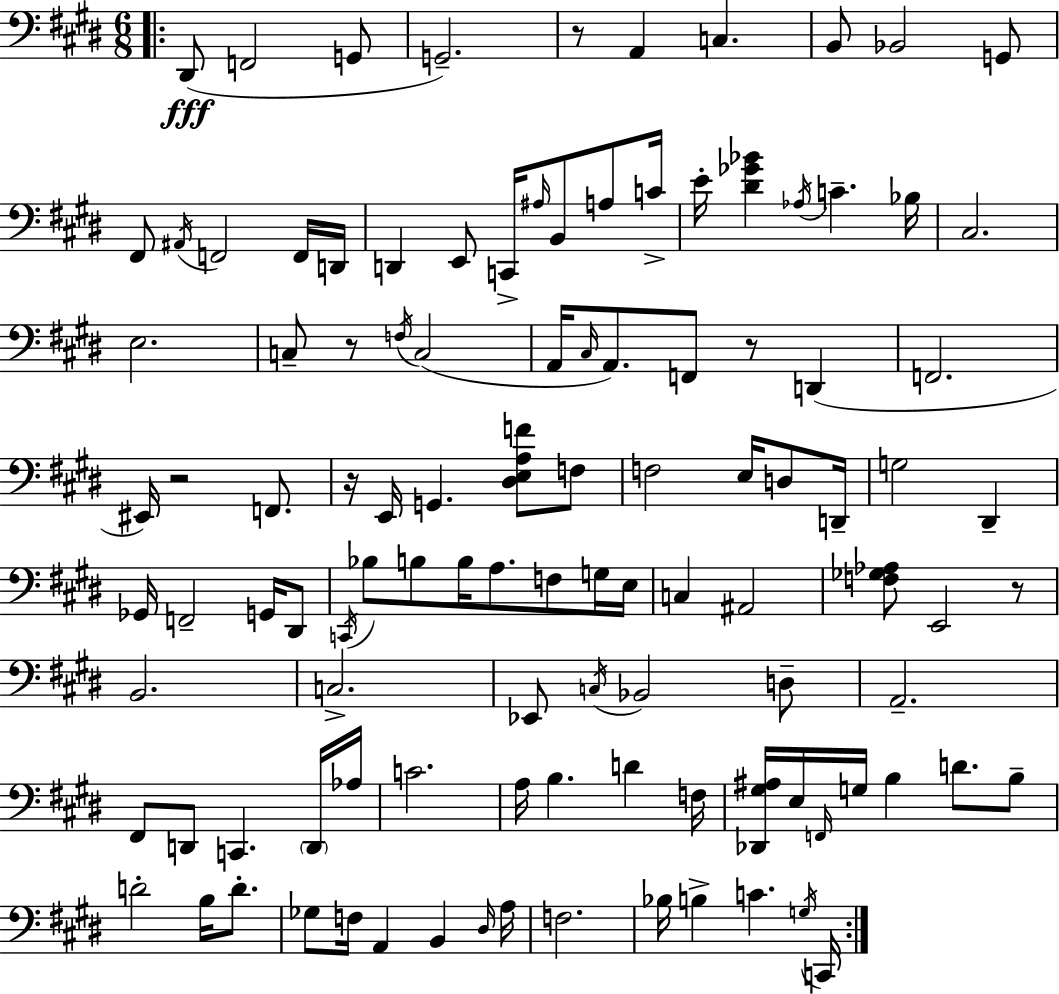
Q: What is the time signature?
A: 6/8